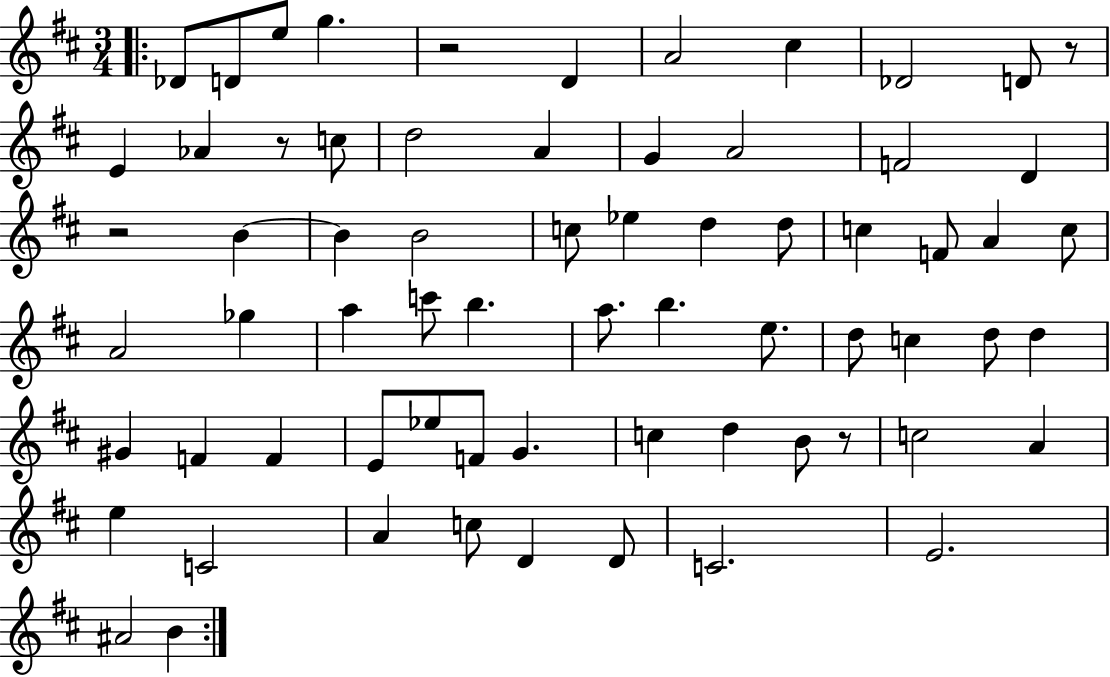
X:1
T:
M:3/4
L:1/8
K:D
|: _D =D e g3 | z4 D2 | A4 c2 | _D4 =D z |
E2 _A2 z =c | d4 A2 | G2 A4 | =F4 D2 |
z4 B2- | B2 B4 | =c _e2 d2 d | =c2 =F A2 =c |
A4 _g2 | a2 =c' b3 | a3/2 b3 e3/2 | d =c2 d d2 |
^G2 =F2 =F2 | E _e =F G3 | =c2 d2 B z | =c4 A2 |
e2 =C4 | A2 =c D2 D | =C6 | E6 |
^A4 B2 :|